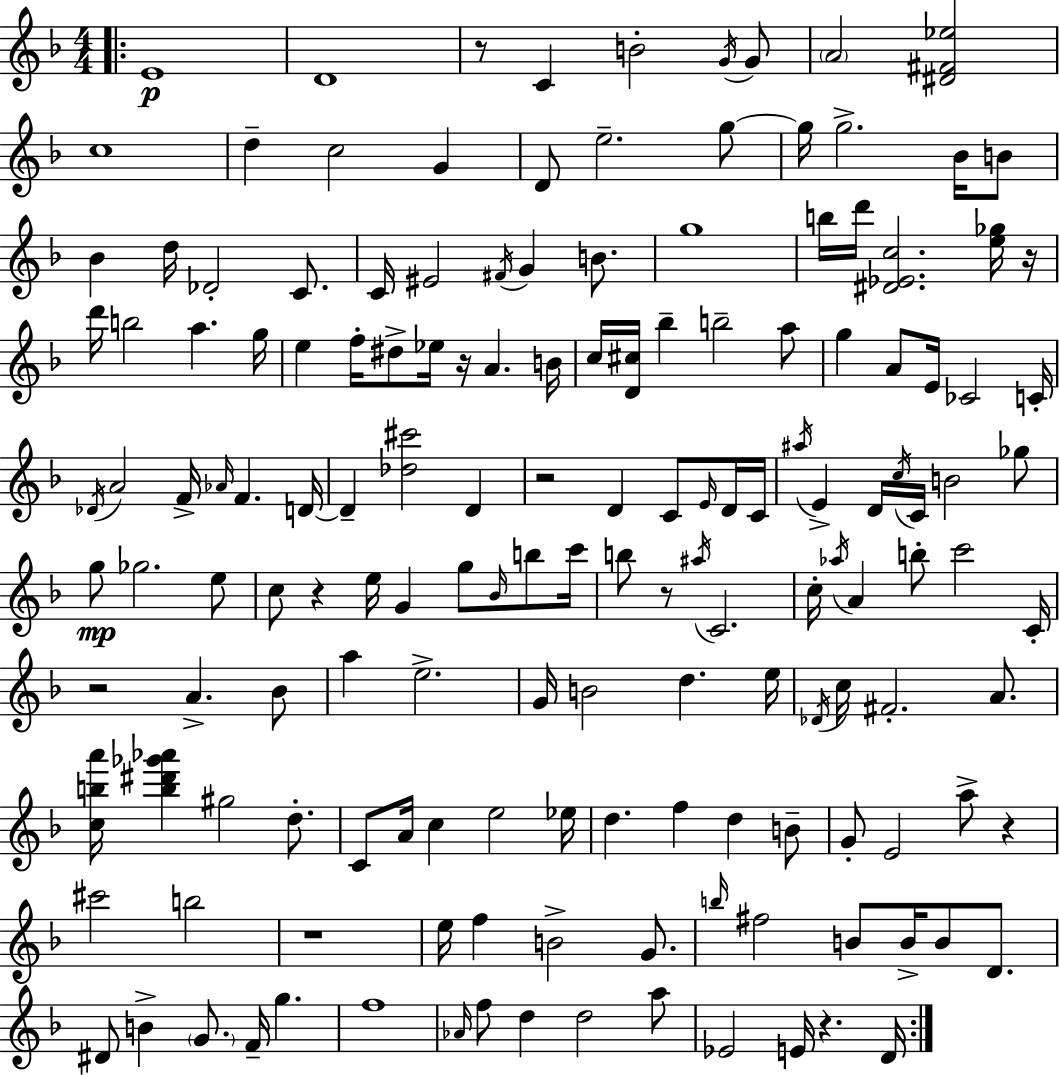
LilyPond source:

{
  \clef treble
  \numericTimeSignature
  \time 4/4
  \key f \major
  \repeat volta 2 { \bar ".|:" e'1\p | d'1 | r8 c'4 b'2-. \acciaccatura { g'16 } g'8 | \parenthesize a'2 <dis' fis' ees''>2 | \break c''1 | d''4-- c''2 g'4 | d'8 e''2.-- g''8~ | g''16 g''2.-> bes'16 b'8 | \break bes'4 d''16 des'2-. c'8. | c'16 eis'2 \acciaccatura { fis'16 } g'4 b'8. | g''1 | b''16 d'''16 <dis' ees' c''>2. <e'' ges''>16 r16 | \break d'''16 b''2 a''4. g''16 | e''4 f''16-. dis''8-> ees''16 r16 a'4. b'16 | c''16 <d' cis''>16 bes''4-- b''2-- a''8 | g''4 a'8 e'16 ces'2 c'16-. | \break \acciaccatura { des'16 } a'2 f'16-> \grace { aes'16 } f'4. d'16~ | d'4-- <des'' cis'''>2 d'4 | r2 d'4 c'8 \grace { e'16 } d'16 c'16 | \acciaccatura { ais''16 } e'4-> d'16 \acciaccatura { c''16 } c'16 b'2 ges''8 | \break g''8\mp ges''2. e''8 | c''8 r4 e''16 g'4 g''8 \grace { bes'16 } b''8 c'''16 | b''8 r8 \acciaccatura { ais''16 } c'2. | c''16-. \acciaccatura { aes''16 } a'4 b''8-. c'''2 c'16-. | \break r2 a'4.-> bes'8 | a''4 e''2.-> | g'16 b'2 d''4. e''16 | \acciaccatura { des'16 } c''16 fis'2.-. a'8. | \break <c'' b'' a'''>16 <b'' dis''' ges''' aes'''>4 gis''2 d''8.-. | c'8 a'16 c''4 e''2 ees''16 | d''4. f''4 d''4 b'8-- | g'8-. e'2 a''8-> r4 | \break cis'''2 b''2 | r1 | e''16 f''4 b'2-> g'8. | \grace { b''16 } fis''2 b'8 b'16-> b'8 d'8. | \break dis'8 b'4-> \parenthesize g'8. f'16-- g''4. | f''1 | \grace { aes'16 } f''8 d''4 d''2 a''8 | ees'2 e'16 r4. d'16 | \break }
}